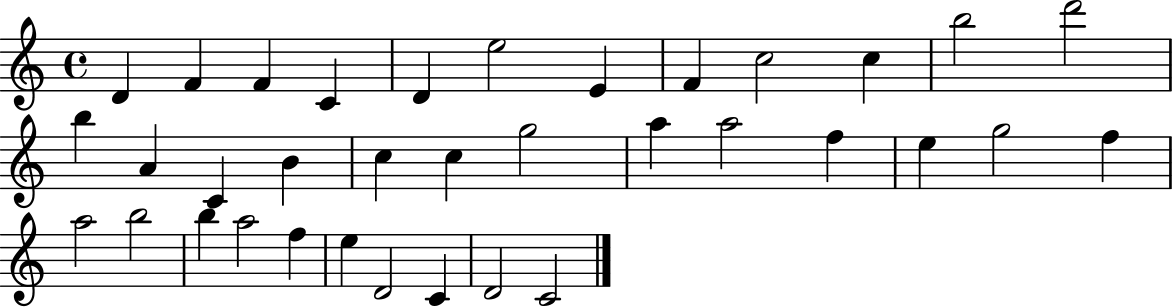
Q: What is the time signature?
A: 4/4